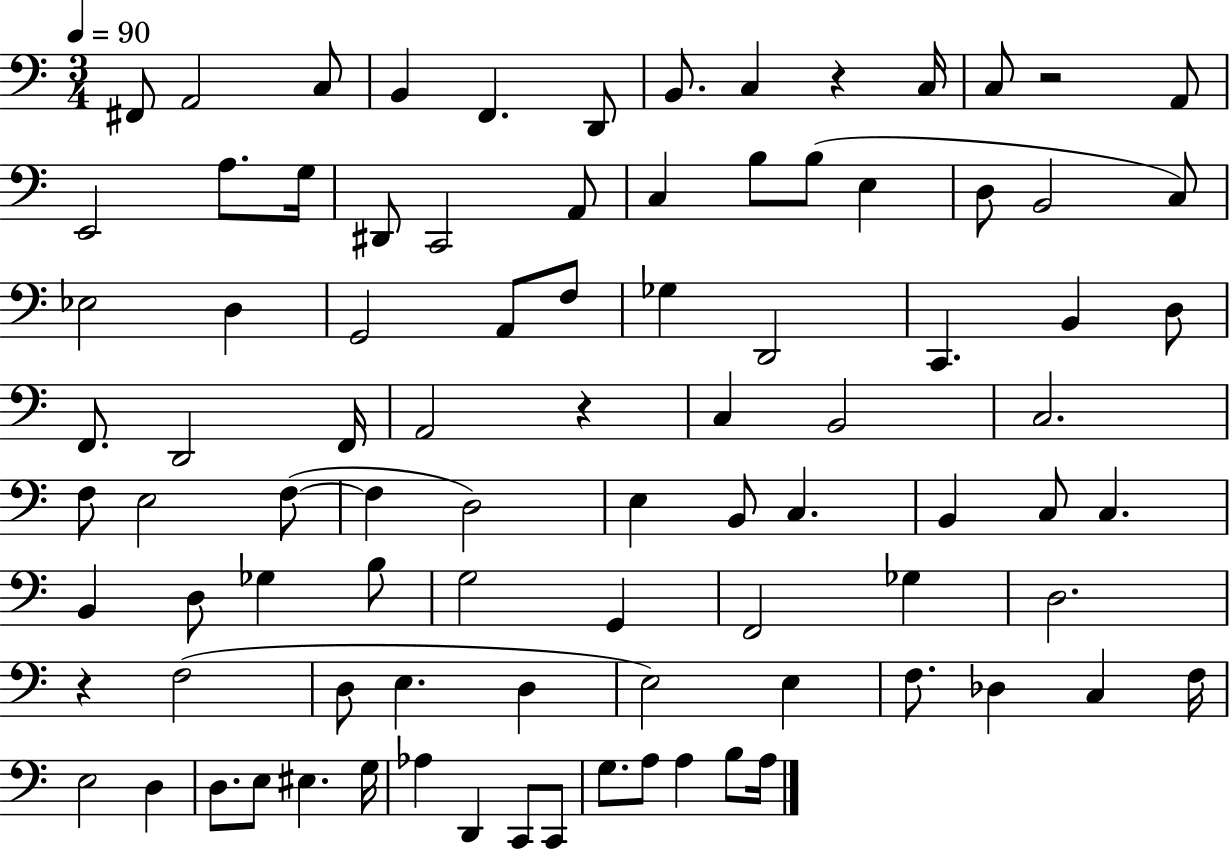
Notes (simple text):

F#2/e A2/h C3/e B2/q F2/q. D2/e B2/e. C3/q R/q C3/s C3/e R/h A2/e E2/h A3/e. G3/s D#2/e C2/h A2/e C3/q B3/e B3/e E3/q D3/e B2/h C3/e Eb3/h D3/q G2/h A2/e F3/e Gb3/q D2/h C2/q. B2/q D3/e F2/e. D2/h F2/s A2/h R/q C3/q B2/h C3/h. F3/e E3/h F3/e F3/q D3/h E3/q B2/e C3/q. B2/q C3/e C3/q. B2/q D3/e Gb3/q B3/e G3/h G2/q F2/h Gb3/q D3/h. R/q F3/h D3/e E3/q. D3/q E3/h E3/q F3/e. Db3/q C3/q F3/s E3/h D3/q D3/e. E3/e E#3/q. G3/s Ab3/q D2/q C2/e C2/e G3/e. A3/e A3/q B3/e A3/s